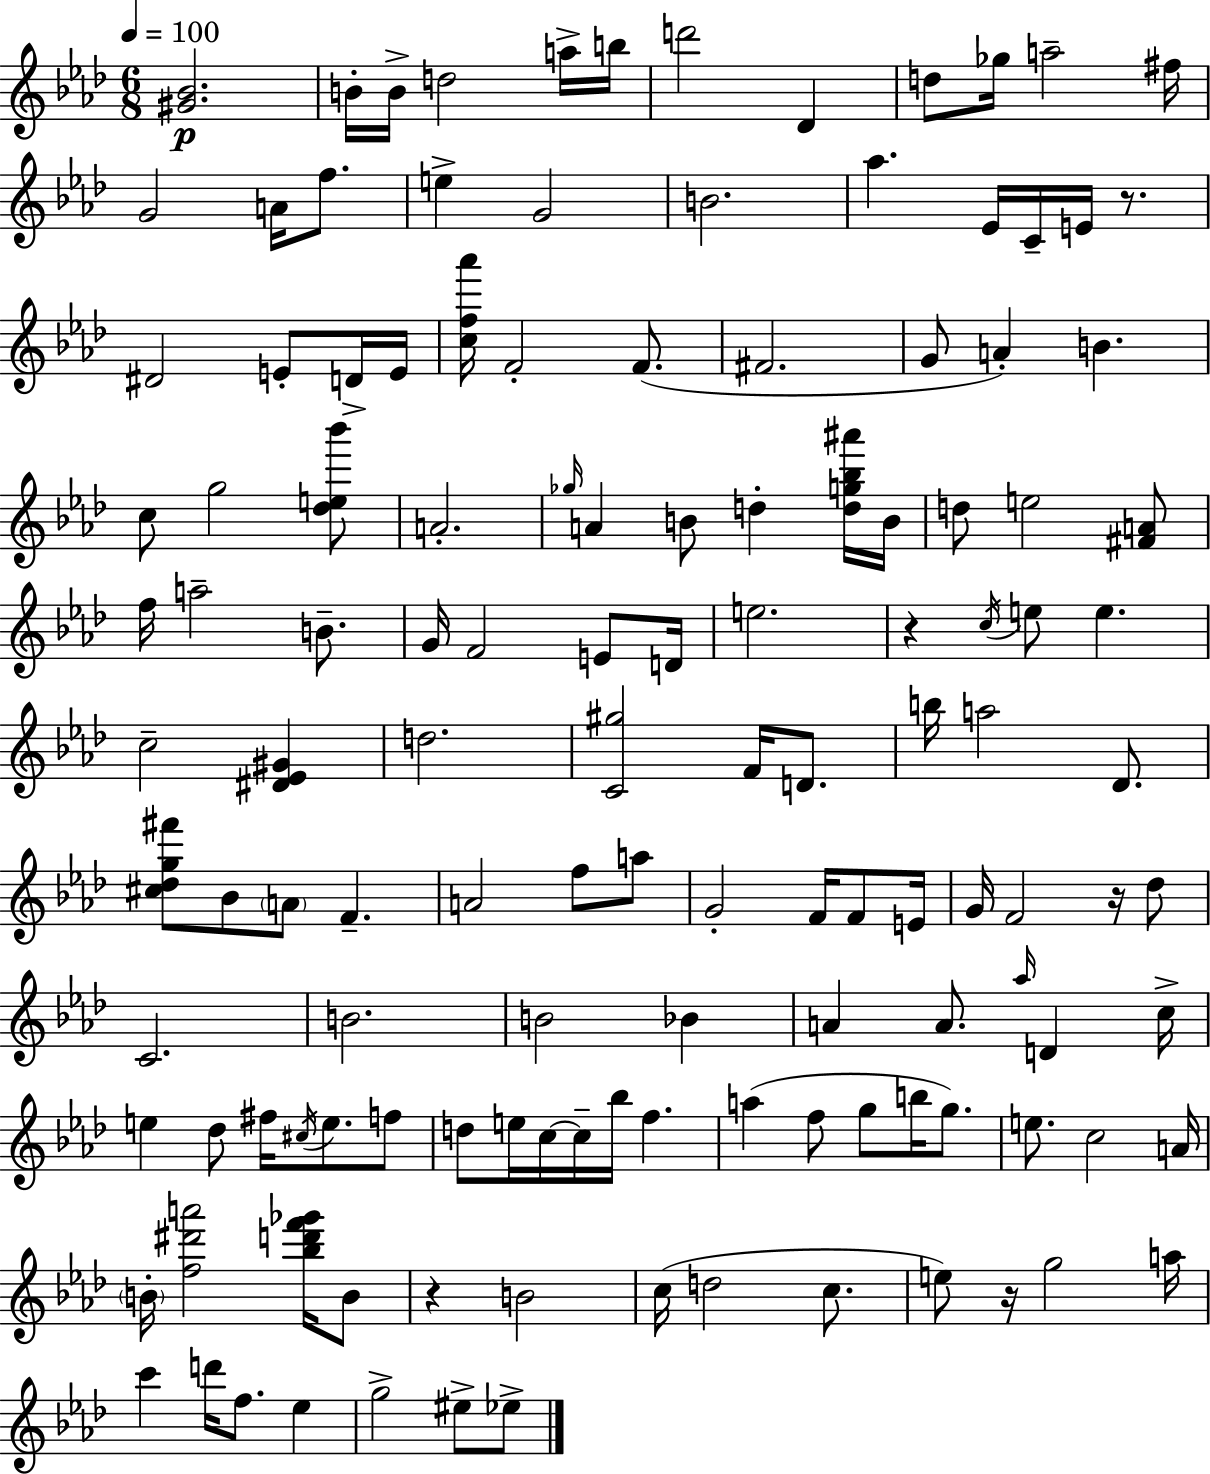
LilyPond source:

{
  \clef treble
  \numericTimeSignature
  \time 6/8
  \key f \minor
  \tempo 4 = 100
  <gis' bes'>2.\p | b'16-. b'16-> d''2 a''16-> b''16 | d'''2 des'4 | d''8 ges''16 a''2-- fis''16 | \break g'2 a'16 f''8. | e''4-> g'2 | b'2. | aes''4. ees'16 c'16-- e'16 r8. | \break dis'2 e'8-. d'16-> e'16 | <c'' f'' aes'''>16 f'2-. f'8.( | fis'2. | g'8 a'4-.) b'4. | \break c''8 g''2 <des'' e'' bes'''>8 | a'2.-. | \grace { ges''16 } a'4 b'8 d''4-. <d'' g'' bes'' ais'''>16 b'16 | d''8 e''2 <fis' a'>8 | \break f''16 a''2-- b'8.-- | g'16 f'2 e'8 d'16 | e''2. | r4 \acciaccatura { c''16 } e''8 e''4. | \break c''2-- <dis' ees' gis'>4 | d''2. | <c' gis''>2 f'16 d'8. | b''16 a''2 des'8. | \break <cis'' des'' g'' fis'''>8 bes'8 \parenthesize a'8 f'4.-- | a'2 f''8 a''8 | g'2-. f'16 f'8 e'16 | g'16 f'2 r16 des''8 | \break c'2. | b'2. | b'2 bes'4 | a'4 a'8. \grace { aes''16 } d'4 c''16-> | \break e''4 des''8 fis''16 \acciaccatura { cis''16 } e''8. f''8 | d''8 e''16 c''16~ c''16-- bes''16 f''4. | a''4( f''8 g''8 b''16 g''8.) | e''8. c''2 a'16 | \break \parenthesize b'16-. <f'' dis''' a'''>2 <bes'' d''' f''' ges'''>16 b'8 | r4 b'2 | c''16( d''2 c''8. | e''8) r16 g''2 a''16 | \break c'''4 d'''16 f''8. ees''4 | g''2-> eis''8-> ees''8-> | \bar "|."
}